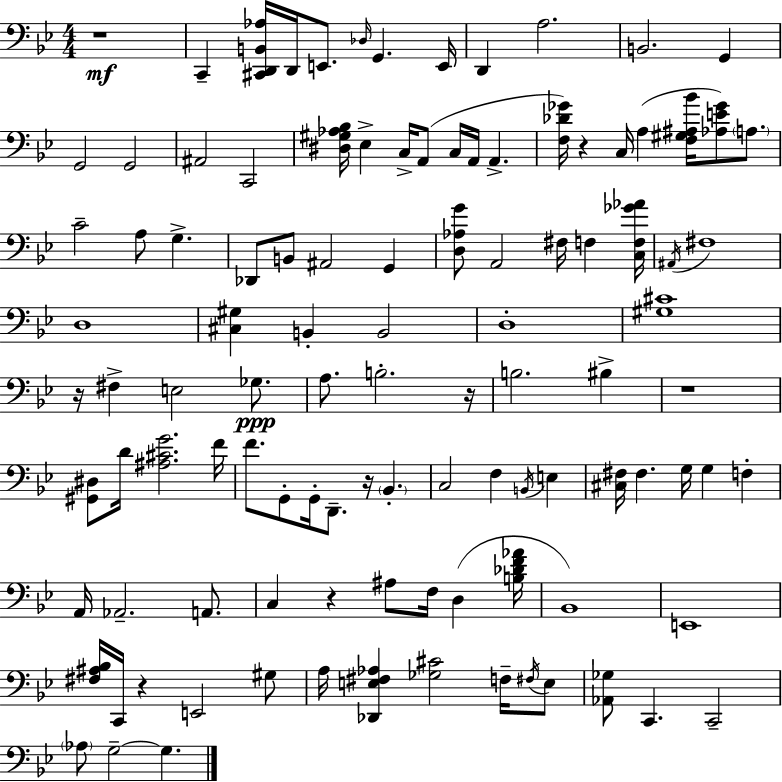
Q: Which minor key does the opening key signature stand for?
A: G minor